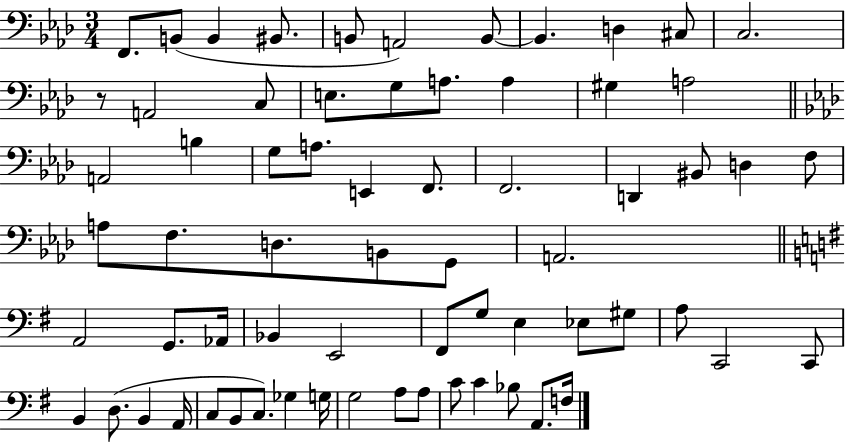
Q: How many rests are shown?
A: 1